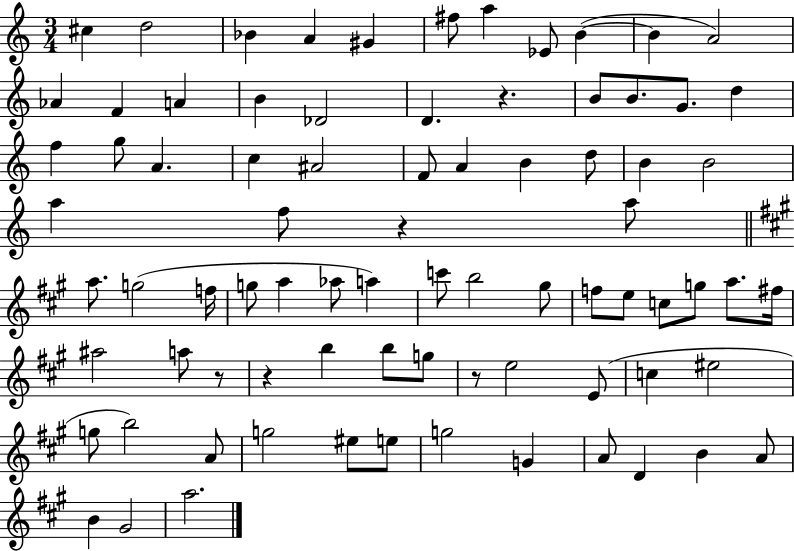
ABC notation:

X:1
T:
M:3/4
L:1/8
K:C
^c2 d4 | _B2 A2 ^G2 | ^f a2 _E (B2- | B2 A4) |
_A2 F2 =A2 | B2 _D4 | D3 z3 | B B3/2 G3/2 d2 |
f2 g A3 | c2 ^A4 | F A2 B2 d | B2 B4 |
a2 f z2 a ||
K:A
a3/2 (=g4 =f/2 | =g a2 _a =a2) | =c' b4 g | =f e =c =g a3/2 ^f/2 |
^a4 =a z | z2 b2 b =g | z e4 (E | =c2 ^e4 |
=g b4) A | =g4 ^e =e | =g4 =G2 | A D2 B2 A |
B2 G4 | a6 |]